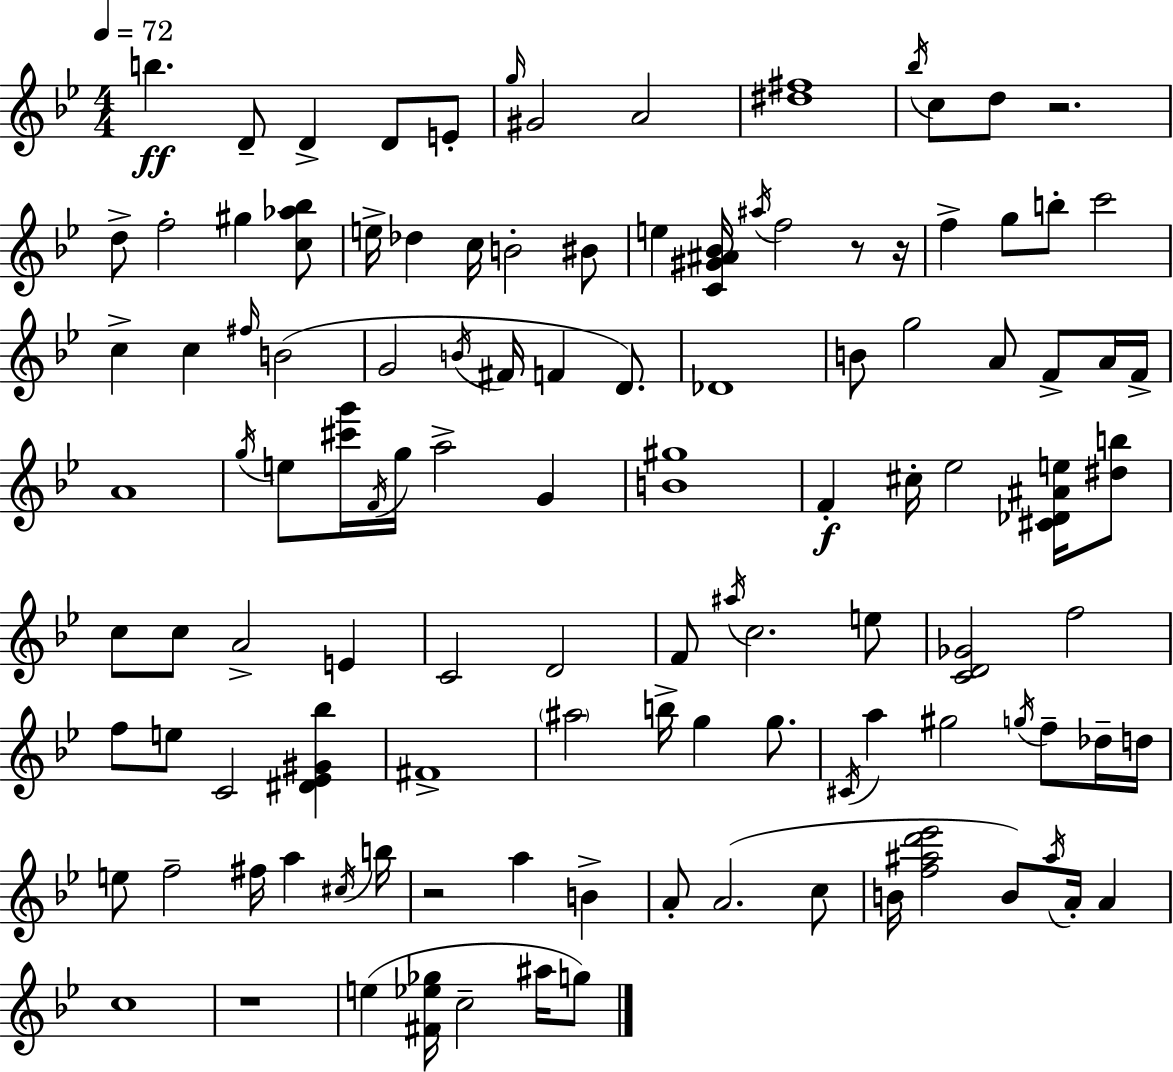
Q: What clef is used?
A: treble